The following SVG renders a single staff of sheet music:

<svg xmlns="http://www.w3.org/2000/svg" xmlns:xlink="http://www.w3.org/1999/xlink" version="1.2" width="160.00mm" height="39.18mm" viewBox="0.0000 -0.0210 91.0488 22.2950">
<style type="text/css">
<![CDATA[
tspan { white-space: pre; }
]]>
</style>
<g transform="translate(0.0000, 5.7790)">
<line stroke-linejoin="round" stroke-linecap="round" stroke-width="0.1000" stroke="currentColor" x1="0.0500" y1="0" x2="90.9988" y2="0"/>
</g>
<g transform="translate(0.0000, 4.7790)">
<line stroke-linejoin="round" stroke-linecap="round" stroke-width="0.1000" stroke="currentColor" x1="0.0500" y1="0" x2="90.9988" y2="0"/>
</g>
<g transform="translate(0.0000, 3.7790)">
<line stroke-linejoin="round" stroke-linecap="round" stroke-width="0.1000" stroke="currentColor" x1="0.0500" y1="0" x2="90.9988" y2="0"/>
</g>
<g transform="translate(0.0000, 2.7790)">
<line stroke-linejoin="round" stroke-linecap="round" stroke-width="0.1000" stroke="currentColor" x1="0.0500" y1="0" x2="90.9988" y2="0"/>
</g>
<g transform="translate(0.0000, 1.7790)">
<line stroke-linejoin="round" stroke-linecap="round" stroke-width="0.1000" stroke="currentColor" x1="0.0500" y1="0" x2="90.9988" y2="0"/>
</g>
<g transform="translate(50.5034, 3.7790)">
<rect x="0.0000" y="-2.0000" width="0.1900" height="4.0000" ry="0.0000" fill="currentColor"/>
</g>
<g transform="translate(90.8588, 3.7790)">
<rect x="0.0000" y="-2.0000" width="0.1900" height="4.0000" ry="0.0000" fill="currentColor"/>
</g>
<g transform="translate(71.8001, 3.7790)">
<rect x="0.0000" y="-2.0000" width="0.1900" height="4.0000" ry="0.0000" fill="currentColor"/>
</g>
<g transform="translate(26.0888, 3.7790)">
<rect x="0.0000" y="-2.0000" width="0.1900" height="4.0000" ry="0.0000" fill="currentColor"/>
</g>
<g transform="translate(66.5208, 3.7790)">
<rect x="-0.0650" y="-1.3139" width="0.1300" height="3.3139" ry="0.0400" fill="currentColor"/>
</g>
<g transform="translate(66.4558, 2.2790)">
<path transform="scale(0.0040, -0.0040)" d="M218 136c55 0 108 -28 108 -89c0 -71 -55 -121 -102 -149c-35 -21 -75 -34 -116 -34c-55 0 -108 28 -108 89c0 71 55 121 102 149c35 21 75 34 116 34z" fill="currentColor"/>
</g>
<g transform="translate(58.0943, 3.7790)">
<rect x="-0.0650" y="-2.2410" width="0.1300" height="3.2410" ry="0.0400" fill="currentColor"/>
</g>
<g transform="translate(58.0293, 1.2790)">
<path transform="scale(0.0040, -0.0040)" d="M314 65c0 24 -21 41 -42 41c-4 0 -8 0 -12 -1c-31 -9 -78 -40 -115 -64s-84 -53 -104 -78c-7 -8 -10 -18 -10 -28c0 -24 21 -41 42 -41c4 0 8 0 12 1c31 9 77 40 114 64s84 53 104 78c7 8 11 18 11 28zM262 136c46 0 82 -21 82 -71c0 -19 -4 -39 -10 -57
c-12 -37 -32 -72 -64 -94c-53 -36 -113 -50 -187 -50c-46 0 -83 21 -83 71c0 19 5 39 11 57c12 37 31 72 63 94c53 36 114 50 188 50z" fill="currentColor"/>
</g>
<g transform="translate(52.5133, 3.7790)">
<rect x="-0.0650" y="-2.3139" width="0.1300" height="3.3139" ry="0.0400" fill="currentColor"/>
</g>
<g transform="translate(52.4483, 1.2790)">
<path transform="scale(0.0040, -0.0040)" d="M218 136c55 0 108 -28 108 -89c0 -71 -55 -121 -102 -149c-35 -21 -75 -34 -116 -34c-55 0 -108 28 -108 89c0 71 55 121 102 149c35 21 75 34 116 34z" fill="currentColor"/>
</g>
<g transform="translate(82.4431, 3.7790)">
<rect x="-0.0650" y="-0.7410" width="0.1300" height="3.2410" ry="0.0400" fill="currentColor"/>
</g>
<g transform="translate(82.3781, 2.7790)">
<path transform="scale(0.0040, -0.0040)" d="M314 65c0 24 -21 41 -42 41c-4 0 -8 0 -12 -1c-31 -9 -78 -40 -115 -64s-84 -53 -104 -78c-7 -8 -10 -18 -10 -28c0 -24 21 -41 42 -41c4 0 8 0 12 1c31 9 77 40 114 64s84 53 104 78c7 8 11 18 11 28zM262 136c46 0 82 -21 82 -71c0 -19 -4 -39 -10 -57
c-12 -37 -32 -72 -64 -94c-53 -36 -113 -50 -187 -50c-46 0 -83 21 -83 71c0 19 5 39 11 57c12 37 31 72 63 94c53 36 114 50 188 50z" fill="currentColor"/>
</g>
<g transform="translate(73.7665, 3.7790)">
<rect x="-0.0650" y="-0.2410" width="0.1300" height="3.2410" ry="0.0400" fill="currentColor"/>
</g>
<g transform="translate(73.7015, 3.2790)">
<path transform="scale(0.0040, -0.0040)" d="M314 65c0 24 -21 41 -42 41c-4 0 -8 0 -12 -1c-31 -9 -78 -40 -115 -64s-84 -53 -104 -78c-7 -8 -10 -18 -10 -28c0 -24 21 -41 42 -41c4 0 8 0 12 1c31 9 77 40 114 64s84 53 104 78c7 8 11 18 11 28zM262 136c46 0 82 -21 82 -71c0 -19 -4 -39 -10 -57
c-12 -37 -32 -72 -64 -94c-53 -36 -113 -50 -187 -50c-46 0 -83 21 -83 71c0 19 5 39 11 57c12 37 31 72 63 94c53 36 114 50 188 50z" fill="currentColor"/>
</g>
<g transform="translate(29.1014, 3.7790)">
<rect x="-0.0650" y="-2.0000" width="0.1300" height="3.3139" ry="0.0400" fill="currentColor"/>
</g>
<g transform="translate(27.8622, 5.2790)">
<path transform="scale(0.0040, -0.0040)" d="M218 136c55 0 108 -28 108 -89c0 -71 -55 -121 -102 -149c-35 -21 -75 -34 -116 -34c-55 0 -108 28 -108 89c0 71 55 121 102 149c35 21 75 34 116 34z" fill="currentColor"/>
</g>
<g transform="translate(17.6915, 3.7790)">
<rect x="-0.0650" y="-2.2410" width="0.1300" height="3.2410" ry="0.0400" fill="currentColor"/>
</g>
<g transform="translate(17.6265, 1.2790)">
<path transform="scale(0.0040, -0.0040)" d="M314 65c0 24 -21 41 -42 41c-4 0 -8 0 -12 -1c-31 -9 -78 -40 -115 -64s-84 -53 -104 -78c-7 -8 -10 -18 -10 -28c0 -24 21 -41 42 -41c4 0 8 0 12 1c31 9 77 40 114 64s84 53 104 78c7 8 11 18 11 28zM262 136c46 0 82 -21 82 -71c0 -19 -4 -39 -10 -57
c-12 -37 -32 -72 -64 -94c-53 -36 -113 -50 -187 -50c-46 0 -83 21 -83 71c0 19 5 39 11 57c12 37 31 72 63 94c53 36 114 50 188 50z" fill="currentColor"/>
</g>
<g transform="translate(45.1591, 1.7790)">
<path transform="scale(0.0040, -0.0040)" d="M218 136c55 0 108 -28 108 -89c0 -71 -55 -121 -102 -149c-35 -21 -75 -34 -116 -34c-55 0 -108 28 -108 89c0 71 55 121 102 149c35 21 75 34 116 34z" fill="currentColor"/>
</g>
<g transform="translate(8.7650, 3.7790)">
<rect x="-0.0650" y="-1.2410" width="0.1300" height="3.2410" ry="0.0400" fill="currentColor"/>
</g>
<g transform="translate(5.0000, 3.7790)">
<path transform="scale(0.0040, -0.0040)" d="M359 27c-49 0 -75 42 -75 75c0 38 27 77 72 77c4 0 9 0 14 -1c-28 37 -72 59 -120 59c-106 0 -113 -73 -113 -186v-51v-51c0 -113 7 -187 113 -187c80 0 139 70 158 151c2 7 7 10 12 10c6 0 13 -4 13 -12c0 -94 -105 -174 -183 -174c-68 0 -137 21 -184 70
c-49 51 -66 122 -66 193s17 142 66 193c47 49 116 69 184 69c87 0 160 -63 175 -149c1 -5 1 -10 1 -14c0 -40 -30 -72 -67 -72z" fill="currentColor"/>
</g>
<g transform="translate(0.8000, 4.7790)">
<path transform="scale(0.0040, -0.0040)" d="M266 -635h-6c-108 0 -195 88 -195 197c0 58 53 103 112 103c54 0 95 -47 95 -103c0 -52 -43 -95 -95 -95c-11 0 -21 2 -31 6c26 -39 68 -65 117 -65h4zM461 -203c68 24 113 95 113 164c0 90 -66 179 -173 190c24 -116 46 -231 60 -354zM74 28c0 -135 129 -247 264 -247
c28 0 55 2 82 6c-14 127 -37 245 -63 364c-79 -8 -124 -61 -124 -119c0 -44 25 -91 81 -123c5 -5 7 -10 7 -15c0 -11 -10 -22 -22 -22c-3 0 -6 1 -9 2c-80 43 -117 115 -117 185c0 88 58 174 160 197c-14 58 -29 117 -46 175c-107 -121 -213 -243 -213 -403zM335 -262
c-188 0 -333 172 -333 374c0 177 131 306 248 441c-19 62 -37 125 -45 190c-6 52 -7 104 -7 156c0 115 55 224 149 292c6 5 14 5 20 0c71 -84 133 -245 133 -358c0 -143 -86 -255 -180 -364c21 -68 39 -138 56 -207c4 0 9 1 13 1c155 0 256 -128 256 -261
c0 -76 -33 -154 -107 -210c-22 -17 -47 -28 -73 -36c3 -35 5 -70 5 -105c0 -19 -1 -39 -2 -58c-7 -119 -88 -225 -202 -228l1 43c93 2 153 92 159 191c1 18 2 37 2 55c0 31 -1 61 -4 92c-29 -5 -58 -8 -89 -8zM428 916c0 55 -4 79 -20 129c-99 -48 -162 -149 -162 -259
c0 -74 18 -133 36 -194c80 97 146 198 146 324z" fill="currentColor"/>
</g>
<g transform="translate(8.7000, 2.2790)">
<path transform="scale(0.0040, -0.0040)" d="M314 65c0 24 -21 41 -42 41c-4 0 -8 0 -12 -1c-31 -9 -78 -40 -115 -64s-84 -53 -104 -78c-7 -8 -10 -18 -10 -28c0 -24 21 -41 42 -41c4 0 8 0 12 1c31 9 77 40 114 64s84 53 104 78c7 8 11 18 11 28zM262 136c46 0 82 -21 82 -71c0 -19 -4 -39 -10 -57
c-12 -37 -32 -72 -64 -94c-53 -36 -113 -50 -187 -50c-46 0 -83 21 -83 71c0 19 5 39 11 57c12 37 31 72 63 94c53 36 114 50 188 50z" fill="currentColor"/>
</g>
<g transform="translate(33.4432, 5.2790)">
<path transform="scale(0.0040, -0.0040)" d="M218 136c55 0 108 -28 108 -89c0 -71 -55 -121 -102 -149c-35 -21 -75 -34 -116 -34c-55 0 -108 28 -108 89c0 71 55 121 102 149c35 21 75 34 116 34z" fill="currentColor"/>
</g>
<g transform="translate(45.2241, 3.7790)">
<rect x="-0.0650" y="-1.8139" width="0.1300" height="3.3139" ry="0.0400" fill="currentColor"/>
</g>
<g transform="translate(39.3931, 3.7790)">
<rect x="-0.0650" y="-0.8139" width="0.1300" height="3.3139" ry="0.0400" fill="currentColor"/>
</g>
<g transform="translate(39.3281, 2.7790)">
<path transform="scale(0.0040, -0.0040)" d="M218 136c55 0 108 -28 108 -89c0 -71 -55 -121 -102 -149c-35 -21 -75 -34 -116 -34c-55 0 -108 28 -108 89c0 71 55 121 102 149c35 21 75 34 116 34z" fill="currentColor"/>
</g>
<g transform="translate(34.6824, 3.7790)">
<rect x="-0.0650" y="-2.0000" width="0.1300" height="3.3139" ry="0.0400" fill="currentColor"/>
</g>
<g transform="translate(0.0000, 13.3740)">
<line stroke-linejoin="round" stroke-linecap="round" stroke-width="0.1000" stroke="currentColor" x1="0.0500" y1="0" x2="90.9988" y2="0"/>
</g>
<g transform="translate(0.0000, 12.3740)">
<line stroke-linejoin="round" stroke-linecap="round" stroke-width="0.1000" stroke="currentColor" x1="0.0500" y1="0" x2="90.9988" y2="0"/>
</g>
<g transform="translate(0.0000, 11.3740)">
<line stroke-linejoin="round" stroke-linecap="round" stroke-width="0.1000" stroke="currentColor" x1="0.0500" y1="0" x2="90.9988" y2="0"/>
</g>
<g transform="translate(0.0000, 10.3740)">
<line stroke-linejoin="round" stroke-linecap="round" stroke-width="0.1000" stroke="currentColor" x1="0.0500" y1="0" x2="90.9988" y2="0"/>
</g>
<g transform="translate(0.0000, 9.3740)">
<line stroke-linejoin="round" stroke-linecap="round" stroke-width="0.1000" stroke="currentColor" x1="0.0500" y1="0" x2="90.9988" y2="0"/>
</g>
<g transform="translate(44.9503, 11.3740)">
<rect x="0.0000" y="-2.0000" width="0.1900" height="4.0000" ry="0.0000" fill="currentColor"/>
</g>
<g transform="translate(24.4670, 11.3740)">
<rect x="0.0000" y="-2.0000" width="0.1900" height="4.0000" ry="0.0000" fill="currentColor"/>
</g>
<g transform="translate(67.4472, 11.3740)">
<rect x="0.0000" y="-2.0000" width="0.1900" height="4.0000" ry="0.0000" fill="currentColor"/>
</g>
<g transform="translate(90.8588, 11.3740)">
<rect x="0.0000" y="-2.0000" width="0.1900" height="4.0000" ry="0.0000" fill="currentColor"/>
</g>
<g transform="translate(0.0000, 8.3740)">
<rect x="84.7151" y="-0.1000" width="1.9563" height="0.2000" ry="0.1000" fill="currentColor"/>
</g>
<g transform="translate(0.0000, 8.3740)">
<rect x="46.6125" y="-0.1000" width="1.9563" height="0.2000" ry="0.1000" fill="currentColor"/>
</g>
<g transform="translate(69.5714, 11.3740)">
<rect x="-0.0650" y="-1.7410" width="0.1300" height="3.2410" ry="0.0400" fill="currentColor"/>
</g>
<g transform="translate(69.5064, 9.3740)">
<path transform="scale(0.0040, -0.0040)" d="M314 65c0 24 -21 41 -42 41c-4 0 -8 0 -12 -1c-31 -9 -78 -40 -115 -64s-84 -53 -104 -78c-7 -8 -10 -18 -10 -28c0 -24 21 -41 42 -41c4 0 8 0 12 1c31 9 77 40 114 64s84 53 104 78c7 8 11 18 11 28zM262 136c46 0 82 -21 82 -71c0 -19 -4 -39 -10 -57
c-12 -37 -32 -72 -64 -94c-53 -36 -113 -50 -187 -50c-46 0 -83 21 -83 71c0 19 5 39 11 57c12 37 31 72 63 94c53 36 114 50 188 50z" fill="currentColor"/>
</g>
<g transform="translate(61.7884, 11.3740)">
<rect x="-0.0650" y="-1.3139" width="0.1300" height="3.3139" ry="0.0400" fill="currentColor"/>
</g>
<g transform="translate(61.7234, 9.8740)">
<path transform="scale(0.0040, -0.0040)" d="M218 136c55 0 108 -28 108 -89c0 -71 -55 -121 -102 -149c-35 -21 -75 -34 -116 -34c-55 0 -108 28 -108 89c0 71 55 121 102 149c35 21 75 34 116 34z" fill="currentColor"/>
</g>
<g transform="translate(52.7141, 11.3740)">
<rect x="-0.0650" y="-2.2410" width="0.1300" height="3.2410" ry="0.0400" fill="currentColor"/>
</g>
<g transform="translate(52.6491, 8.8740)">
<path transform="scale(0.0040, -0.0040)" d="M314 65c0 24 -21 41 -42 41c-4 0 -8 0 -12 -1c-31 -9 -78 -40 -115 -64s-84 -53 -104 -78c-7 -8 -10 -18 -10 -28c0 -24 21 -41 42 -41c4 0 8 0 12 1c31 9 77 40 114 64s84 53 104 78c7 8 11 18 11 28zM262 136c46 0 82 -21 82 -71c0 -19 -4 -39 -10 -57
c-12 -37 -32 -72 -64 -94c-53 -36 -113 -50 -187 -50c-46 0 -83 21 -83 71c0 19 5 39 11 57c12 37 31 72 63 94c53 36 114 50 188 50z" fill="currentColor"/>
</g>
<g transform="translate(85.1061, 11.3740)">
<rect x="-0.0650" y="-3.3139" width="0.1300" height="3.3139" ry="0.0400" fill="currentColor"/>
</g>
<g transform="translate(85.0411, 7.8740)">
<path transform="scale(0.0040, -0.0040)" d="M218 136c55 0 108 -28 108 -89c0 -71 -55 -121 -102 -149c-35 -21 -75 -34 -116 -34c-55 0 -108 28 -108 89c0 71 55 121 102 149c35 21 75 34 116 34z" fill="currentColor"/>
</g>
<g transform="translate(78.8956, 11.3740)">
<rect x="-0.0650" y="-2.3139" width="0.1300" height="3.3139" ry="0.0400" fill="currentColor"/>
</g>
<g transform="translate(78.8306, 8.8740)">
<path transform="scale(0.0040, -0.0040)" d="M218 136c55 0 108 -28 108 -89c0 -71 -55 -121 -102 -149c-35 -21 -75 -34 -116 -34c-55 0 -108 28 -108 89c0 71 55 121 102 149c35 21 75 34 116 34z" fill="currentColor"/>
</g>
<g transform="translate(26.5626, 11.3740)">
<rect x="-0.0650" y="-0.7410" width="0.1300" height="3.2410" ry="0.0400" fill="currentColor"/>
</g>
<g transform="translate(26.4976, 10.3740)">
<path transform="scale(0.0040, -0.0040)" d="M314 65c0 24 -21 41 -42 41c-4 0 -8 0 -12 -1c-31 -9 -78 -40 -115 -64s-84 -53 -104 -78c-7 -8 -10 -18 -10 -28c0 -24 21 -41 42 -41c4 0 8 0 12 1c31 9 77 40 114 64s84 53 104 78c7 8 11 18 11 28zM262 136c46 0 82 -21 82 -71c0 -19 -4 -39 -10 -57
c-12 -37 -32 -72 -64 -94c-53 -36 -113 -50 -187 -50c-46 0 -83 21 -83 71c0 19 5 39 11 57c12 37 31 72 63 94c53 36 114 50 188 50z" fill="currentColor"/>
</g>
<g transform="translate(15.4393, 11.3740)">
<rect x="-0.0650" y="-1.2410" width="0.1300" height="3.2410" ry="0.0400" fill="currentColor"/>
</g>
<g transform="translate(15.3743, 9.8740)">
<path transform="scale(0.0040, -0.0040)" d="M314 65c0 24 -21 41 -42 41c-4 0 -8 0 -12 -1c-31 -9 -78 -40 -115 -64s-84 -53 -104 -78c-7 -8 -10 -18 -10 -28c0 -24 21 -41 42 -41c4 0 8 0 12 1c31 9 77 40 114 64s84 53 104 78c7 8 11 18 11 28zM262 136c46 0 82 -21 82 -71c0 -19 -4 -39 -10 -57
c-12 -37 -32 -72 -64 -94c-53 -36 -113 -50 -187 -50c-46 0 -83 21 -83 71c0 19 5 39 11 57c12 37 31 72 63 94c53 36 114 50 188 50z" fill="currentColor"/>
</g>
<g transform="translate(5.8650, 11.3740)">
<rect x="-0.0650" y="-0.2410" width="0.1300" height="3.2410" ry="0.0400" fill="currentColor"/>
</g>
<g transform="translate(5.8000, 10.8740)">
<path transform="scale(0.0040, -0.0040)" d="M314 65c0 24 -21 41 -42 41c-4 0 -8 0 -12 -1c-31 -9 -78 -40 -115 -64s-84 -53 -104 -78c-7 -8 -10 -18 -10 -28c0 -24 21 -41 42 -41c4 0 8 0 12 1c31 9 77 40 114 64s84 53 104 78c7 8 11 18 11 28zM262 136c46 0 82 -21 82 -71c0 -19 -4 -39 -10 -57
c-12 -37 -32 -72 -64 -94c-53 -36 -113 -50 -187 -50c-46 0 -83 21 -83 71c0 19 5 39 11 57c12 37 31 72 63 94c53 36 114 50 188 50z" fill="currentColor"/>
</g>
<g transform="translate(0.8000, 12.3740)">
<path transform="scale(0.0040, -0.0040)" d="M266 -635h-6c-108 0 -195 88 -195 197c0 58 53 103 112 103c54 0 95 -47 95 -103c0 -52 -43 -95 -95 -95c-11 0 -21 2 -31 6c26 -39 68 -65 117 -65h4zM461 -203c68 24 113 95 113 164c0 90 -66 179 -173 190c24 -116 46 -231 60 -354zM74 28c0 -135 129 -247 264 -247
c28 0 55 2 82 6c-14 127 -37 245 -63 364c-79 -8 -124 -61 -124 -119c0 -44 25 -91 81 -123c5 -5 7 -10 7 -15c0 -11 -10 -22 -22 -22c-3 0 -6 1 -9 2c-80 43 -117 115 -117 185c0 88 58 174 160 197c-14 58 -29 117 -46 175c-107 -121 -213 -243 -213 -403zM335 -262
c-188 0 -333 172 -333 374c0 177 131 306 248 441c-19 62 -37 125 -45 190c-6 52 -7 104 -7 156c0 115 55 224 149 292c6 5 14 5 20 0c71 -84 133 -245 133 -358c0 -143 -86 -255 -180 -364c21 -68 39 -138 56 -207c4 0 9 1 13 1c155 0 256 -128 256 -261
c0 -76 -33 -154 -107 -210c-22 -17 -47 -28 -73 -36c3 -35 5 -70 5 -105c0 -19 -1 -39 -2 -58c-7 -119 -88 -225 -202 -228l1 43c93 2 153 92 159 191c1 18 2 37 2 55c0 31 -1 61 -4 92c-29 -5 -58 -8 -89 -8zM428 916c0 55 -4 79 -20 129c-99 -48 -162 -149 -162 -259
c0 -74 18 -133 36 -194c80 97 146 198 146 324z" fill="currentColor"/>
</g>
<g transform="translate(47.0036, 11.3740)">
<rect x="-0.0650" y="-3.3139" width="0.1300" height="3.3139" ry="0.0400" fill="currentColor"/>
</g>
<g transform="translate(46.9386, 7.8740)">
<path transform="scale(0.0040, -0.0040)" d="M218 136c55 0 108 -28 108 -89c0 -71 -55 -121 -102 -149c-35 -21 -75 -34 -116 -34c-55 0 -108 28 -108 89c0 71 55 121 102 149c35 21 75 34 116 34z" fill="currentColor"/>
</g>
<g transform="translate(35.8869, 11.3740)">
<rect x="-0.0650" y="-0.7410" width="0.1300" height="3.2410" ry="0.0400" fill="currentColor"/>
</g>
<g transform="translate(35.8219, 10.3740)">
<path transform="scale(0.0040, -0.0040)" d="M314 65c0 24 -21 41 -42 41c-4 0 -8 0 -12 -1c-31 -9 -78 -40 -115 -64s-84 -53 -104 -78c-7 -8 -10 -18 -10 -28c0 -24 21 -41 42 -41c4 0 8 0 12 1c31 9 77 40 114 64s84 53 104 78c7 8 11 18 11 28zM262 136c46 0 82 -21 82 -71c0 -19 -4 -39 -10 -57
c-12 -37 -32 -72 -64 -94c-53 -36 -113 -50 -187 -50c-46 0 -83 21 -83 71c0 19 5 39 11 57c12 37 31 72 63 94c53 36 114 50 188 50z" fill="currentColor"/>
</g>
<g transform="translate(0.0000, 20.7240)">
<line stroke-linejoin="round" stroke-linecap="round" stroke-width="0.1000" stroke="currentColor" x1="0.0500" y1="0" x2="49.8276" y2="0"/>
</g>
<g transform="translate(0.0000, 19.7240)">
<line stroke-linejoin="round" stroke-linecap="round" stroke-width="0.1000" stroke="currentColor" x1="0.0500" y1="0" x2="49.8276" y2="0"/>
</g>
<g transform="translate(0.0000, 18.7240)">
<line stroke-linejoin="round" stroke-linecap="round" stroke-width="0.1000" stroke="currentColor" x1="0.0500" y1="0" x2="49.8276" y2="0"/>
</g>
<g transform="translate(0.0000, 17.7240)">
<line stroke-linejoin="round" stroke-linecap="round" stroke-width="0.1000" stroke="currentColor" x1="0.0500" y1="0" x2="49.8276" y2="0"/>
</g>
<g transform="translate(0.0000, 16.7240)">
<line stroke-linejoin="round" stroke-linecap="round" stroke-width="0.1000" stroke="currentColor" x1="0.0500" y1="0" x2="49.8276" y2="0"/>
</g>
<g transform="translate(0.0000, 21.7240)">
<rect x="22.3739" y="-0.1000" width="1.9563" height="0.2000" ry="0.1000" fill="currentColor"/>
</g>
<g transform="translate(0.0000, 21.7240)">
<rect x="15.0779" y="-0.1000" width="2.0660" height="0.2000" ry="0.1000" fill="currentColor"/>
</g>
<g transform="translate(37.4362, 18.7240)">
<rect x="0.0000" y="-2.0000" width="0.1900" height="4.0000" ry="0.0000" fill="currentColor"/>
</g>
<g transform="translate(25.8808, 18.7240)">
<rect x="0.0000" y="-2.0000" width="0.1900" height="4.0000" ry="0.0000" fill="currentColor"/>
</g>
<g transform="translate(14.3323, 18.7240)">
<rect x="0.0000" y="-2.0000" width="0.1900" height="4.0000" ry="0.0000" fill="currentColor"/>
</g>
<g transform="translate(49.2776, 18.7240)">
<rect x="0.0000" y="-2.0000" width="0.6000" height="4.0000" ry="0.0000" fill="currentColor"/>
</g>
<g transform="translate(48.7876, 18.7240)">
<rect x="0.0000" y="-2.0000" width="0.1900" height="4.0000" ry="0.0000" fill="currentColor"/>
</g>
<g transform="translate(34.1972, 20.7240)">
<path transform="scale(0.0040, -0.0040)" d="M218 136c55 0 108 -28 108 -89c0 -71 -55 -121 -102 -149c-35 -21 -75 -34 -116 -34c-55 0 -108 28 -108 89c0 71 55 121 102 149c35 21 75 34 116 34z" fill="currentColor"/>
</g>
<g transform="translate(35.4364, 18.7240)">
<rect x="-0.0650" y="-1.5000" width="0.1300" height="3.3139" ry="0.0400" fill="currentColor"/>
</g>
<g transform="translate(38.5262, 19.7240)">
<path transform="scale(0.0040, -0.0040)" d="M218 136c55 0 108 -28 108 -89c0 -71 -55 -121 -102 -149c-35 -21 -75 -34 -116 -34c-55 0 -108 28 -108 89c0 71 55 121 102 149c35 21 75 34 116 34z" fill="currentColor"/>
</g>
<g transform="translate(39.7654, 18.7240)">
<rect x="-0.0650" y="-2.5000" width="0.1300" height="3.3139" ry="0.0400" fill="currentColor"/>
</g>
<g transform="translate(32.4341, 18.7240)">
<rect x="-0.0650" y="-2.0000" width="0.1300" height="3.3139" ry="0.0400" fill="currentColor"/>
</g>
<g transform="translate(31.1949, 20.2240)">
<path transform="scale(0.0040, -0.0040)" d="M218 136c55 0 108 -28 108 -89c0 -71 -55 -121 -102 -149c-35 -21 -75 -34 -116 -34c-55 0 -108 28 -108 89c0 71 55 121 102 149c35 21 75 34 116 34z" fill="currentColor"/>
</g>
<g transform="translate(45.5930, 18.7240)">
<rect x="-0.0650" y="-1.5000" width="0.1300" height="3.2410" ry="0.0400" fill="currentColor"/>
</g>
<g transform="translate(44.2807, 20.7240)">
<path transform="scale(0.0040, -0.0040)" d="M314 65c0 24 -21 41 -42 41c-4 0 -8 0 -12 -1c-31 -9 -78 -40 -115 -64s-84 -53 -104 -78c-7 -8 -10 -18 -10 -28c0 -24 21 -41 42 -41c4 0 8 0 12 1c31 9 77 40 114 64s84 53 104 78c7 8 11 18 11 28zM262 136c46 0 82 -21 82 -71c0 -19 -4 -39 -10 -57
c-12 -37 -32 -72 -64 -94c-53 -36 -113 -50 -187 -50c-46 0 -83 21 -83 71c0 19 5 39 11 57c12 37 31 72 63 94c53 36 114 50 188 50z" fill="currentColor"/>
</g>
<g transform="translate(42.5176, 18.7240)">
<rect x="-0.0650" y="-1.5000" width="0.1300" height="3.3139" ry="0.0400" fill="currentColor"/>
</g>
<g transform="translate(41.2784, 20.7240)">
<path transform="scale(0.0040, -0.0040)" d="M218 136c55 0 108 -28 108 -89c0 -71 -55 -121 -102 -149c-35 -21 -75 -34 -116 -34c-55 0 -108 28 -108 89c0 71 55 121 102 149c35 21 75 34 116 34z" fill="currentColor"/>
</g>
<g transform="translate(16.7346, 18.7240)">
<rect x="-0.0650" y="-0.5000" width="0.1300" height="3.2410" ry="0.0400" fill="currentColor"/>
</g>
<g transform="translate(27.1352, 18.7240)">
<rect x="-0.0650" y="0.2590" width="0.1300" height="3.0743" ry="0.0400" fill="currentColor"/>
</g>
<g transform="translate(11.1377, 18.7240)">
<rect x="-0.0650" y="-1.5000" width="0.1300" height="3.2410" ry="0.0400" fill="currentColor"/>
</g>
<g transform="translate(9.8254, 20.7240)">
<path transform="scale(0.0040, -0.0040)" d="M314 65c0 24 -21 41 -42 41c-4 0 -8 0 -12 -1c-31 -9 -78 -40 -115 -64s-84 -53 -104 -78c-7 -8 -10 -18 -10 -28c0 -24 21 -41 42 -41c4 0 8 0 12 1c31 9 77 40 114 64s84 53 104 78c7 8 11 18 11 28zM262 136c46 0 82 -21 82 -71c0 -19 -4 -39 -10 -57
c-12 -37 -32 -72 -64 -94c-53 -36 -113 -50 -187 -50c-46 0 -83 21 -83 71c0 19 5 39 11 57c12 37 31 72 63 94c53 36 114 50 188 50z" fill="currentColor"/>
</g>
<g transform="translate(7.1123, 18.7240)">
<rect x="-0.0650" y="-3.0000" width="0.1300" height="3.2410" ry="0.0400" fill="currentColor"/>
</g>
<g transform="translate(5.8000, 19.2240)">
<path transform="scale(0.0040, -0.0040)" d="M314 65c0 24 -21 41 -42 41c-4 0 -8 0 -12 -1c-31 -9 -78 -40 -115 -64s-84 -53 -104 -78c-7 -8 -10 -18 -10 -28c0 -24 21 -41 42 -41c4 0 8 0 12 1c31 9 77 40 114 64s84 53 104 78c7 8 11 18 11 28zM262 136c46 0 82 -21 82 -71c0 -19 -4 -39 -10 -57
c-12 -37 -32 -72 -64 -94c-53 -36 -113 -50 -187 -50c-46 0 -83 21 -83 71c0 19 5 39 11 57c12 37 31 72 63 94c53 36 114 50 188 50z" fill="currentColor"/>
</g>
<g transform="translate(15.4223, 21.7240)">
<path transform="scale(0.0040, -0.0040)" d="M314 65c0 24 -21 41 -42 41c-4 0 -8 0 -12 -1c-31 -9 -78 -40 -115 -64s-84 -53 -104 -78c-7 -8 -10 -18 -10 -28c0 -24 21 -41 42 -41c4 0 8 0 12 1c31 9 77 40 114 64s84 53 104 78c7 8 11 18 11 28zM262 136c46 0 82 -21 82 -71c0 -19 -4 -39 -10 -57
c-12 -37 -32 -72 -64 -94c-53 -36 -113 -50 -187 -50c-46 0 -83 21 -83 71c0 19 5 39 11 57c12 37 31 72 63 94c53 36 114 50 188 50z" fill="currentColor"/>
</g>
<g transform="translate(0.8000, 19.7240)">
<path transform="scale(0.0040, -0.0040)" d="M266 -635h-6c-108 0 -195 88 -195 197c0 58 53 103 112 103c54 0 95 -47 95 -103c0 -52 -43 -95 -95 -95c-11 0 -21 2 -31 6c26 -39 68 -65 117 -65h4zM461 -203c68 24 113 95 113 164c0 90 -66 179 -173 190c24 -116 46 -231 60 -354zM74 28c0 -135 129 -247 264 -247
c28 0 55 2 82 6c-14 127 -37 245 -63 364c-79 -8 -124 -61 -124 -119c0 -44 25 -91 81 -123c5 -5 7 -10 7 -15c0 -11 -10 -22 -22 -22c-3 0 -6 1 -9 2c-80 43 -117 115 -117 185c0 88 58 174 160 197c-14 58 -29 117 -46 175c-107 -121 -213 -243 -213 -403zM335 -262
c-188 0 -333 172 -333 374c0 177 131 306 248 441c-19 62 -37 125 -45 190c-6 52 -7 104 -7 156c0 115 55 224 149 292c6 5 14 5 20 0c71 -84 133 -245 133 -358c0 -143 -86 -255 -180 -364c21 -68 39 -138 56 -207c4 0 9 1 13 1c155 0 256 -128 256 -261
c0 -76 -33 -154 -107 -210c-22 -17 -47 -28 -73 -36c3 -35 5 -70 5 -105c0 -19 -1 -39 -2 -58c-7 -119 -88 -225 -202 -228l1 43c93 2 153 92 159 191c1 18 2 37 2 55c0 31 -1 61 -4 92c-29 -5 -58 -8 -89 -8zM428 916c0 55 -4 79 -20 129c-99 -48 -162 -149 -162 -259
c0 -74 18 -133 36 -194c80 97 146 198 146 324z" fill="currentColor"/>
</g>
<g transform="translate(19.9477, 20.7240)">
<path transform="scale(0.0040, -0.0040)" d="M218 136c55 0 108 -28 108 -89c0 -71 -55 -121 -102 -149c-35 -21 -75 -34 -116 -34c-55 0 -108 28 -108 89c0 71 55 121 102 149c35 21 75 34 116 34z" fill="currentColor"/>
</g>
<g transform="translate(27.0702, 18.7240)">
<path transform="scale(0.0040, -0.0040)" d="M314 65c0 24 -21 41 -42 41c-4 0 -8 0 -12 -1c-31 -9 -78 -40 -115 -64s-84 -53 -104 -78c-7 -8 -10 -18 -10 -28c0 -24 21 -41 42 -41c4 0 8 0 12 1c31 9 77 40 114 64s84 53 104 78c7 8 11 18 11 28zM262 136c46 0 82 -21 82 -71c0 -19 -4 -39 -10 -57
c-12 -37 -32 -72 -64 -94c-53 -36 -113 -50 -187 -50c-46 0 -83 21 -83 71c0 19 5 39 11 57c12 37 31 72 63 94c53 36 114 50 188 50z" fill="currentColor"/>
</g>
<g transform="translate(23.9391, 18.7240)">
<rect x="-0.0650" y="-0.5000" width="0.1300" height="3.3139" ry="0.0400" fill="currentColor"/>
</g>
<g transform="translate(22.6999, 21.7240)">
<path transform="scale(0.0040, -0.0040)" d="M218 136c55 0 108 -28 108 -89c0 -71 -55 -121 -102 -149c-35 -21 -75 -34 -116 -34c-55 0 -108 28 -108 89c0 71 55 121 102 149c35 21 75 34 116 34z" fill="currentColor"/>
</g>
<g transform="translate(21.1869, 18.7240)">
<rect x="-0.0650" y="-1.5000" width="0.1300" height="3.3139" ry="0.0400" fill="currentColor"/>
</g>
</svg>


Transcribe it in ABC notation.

X:1
T:
M:C
L:1/8
K:C
e4 g4 | F2 F2 d2 f2 | g2 g4 e2 | c4 d4 |
c4 e4 | d4 d4 | b2 g4 e2 | f4 g2 b2 |
A4 E4 | C4 E2 C2 | B4 F2 E2 | G2 E2 E4 |]